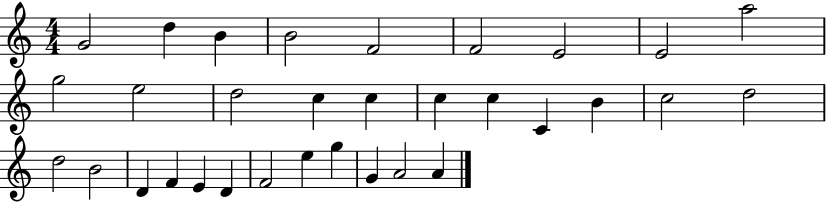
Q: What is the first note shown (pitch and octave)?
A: G4